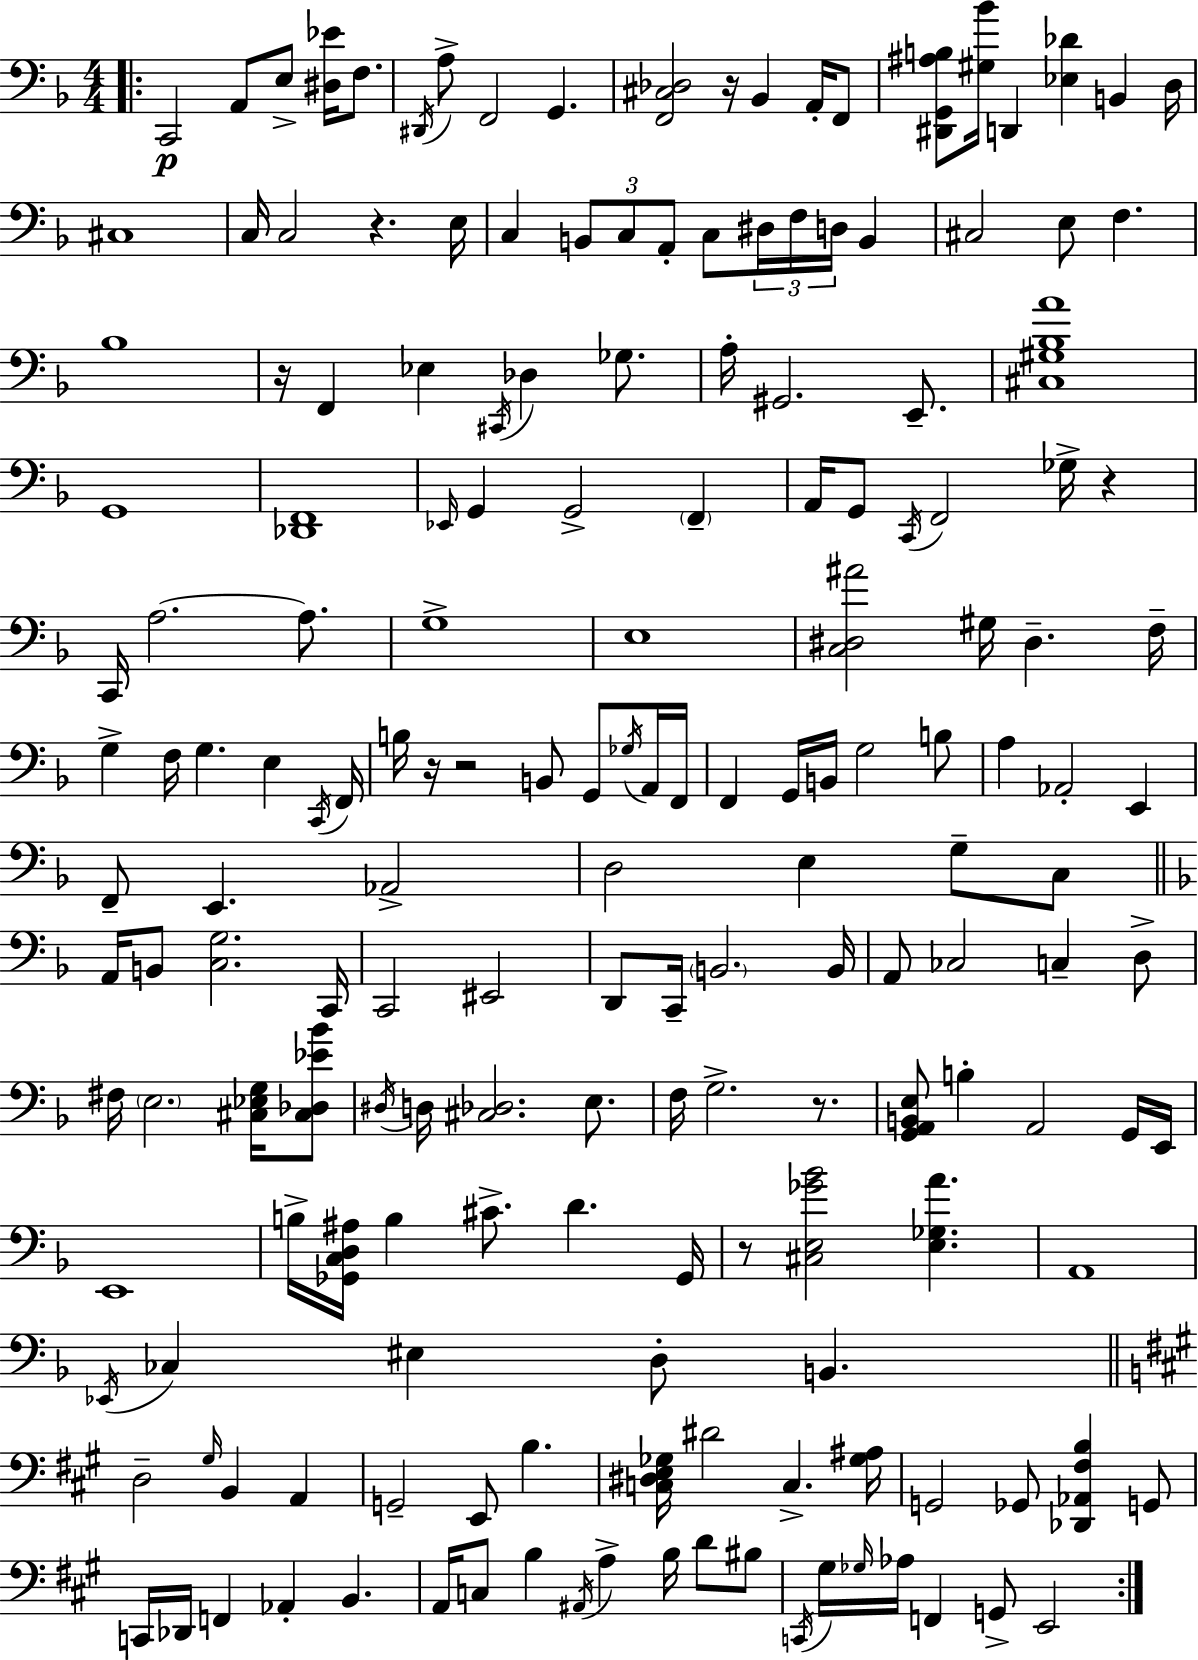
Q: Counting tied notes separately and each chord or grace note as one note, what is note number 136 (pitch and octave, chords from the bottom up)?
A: B2